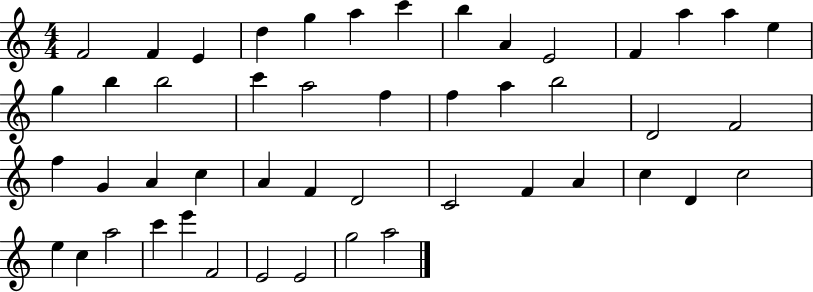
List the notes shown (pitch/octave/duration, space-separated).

F4/h F4/q E4/q D5/q G5/q A5/q C6/q B5/q A4/q E4/h F4/q A5/q A5/q E5/q G5/q B5/q B5/h C6/q A5/h F5/q F5/q A5/q B5/h D4/h F4/h F5/q G4/q A4/q C5/q A4/q F4/q D4/h C4/h F4/q A4/q C5/q D4/q C5/h E5/q C5/q A5/h C6/q E6/q F4/h E4/h E4/h G5/h A5/h